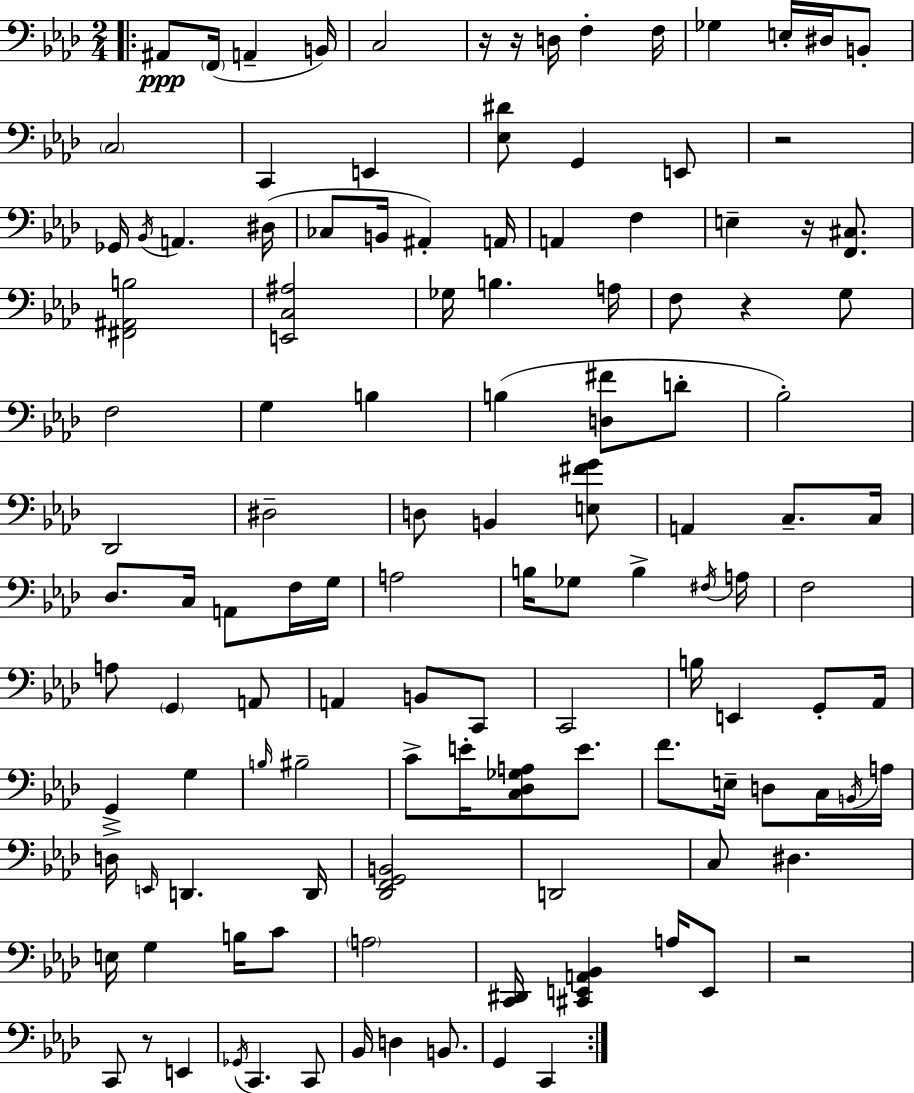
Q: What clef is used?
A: bass